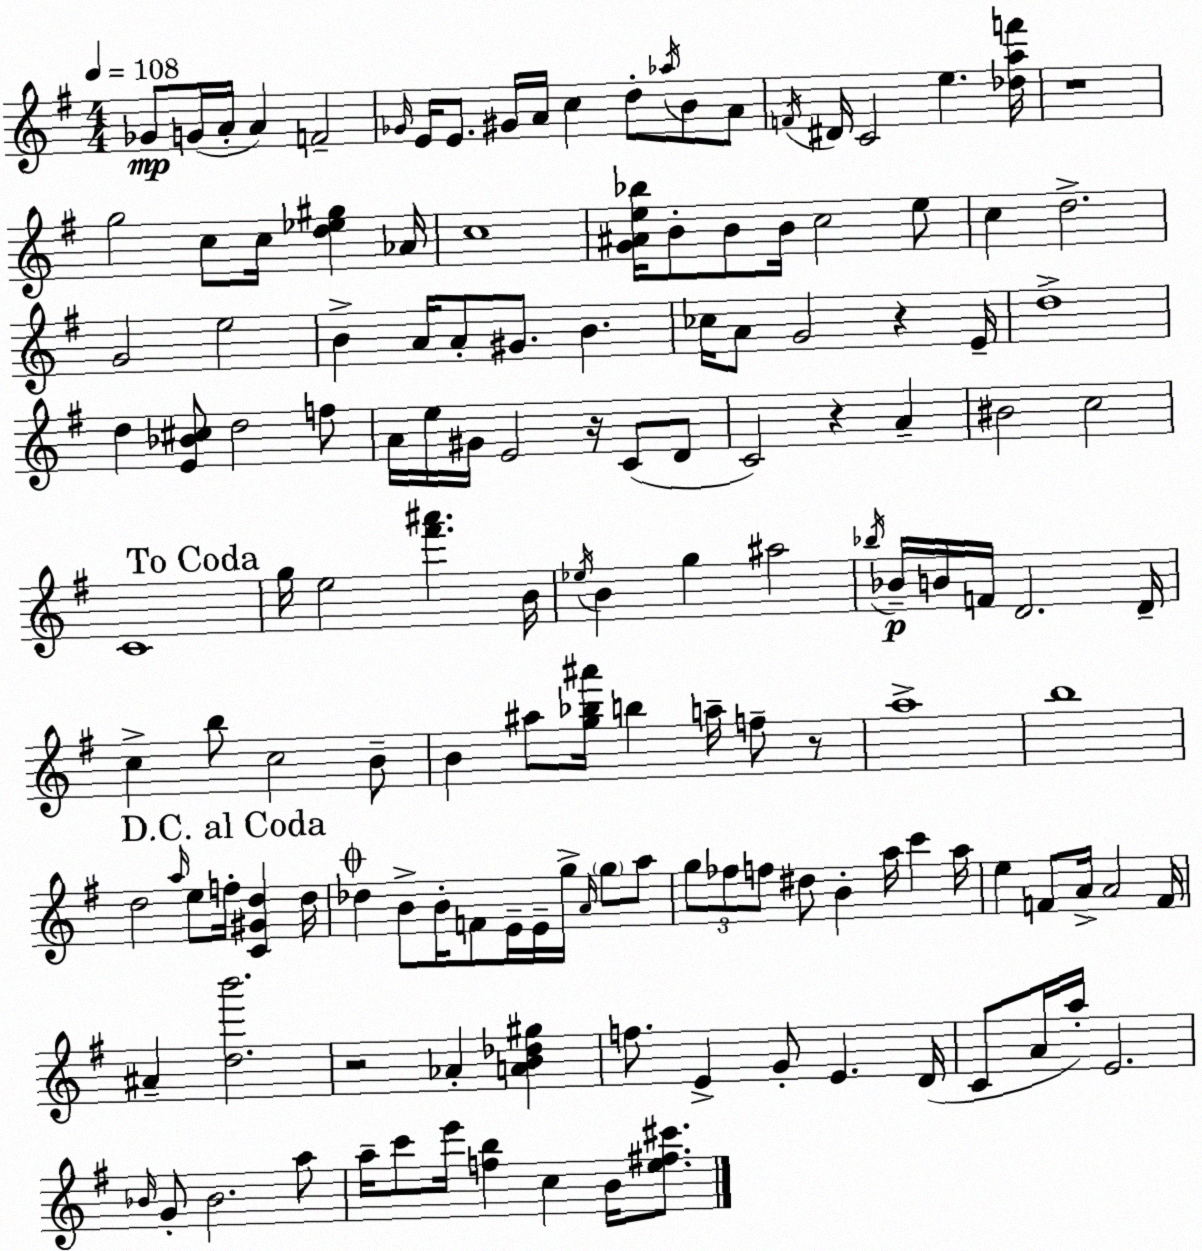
X:1
T:
M:4/4
L:1/8
Q:1/4=108
K:Em
!mp!_G (=G/2 .A/2 A2) !tenuto!=F4 | {_G/2} E/2 E3/2 ^G/2 A/2 c2 .d {/_a/2} B =A | {/=F/2} ^D/2 C4 e3 [_da=f']/2 | z8 |
g4 c c/2 [d_e^g]2 _A/2 | c8 | [G^Ae_b]/2 .=B =B =B/2 c4 e | c2 !accent!d6 |
G4 e4 | !accent!B2 A/2 .A ^G3/2 B3 | _c/2 A G4 z2 !tenuto!E/2 | !accent!d8 |
d2 [E_B^c] d4 =f | A/2 e/2 ^G/2 E4 z/2 (C D | C4) z2 !tenuto!A2 | ^B4 c4 |
C8 "^To Coda"| g/2 e4 [f'^a']3 B/2 | {/_e/2} B2 g2 ^a4 | {/_b/2} !p!!tenuto!_B/2 =B/2 =F/2 D6 !tenuto!D/2 |
!accent!c2 b c4 !tenuto!B | B2 ^a [g_b^a']/2 =b2 !tenuto!=a/2 !tenuto!=f z | !accent!a8 | b8 |
d4 {a/2} e .=f/2 [C^Gd]2 d/2 "^D.C. al Coda"| !coda!_d2 !accent!B .B/2 =F !tenuto!E/2 !tenuto!E/2 !accent!g/2 {A/2} g a | (3g _f =f ^d .B2 a/2 c'2 a/2 | e2 =F !accent!A/2 A4 =F/2 |
!tenuto!^A2 [db']6 | z4 ._A2 [=AB_d^g]2 | =f3/2 !accent!E2 .G E3 (D/2 | C A/2 .a/2) E6 |
{_B/2} .G _B6 a | !tenuto!a/2 c' e'/2 [=fb]2 c2 B/2 [e^f^c']3/2 |]